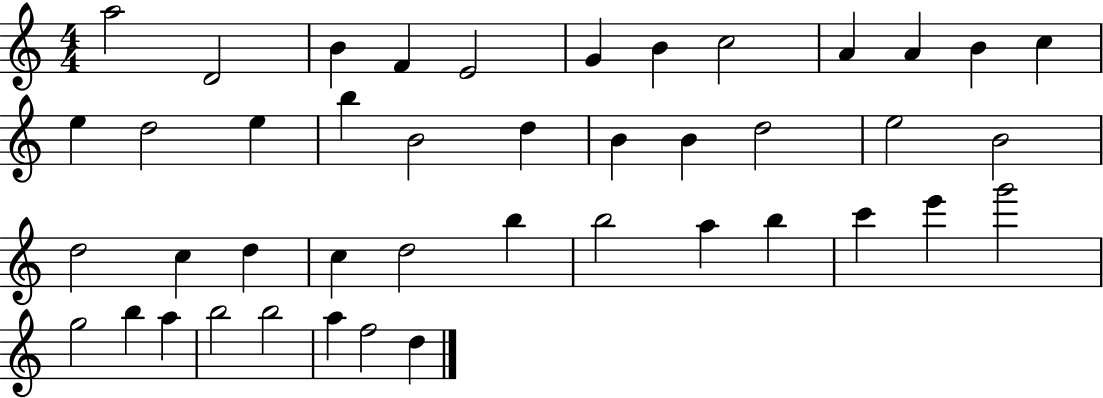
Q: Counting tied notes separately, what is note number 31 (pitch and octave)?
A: A5